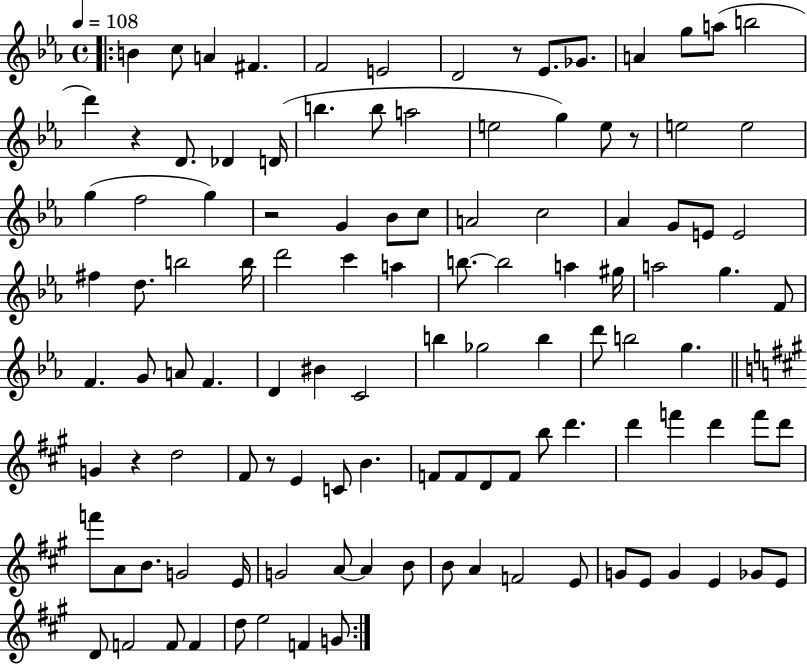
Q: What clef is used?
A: treble